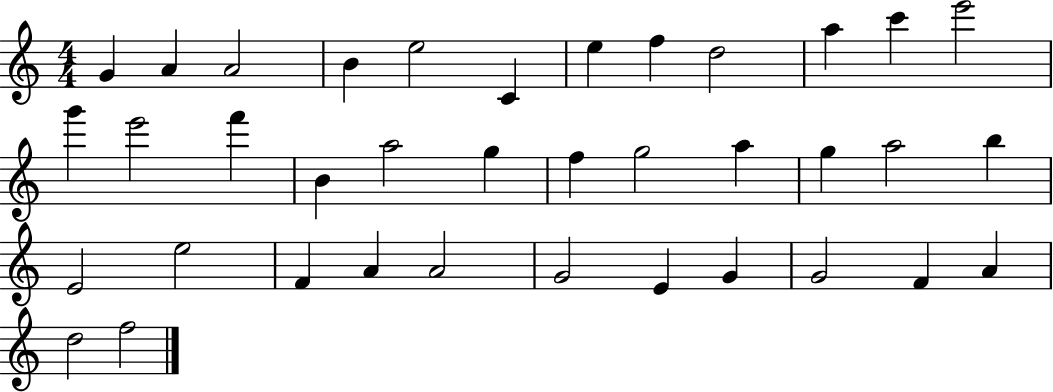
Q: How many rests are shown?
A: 0